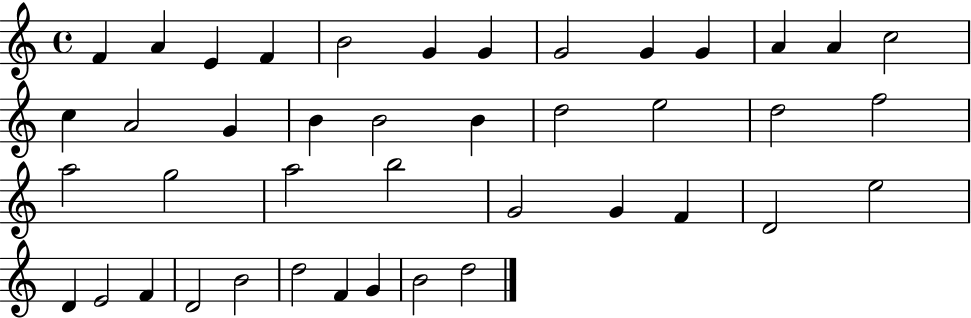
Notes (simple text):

F4/q A4/q E4/q F4/q B4/h G4/q G4/q G4/h G4/q G4/q A4/q A4/q C5/h C5/q A4/h G4/q B4/q B4/h B4/q D5/h E5/h D5/h F5/h A5/h G5/h A5/h B5/h G4/h G4/q F4/q D4/h E5/h D4/q E4/h F4/q D4/h B4/h D5/h F4/q G4/q B4/h D5/h